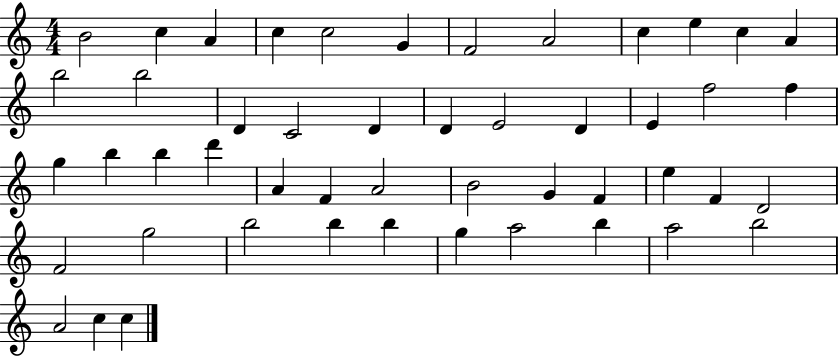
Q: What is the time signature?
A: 4/4